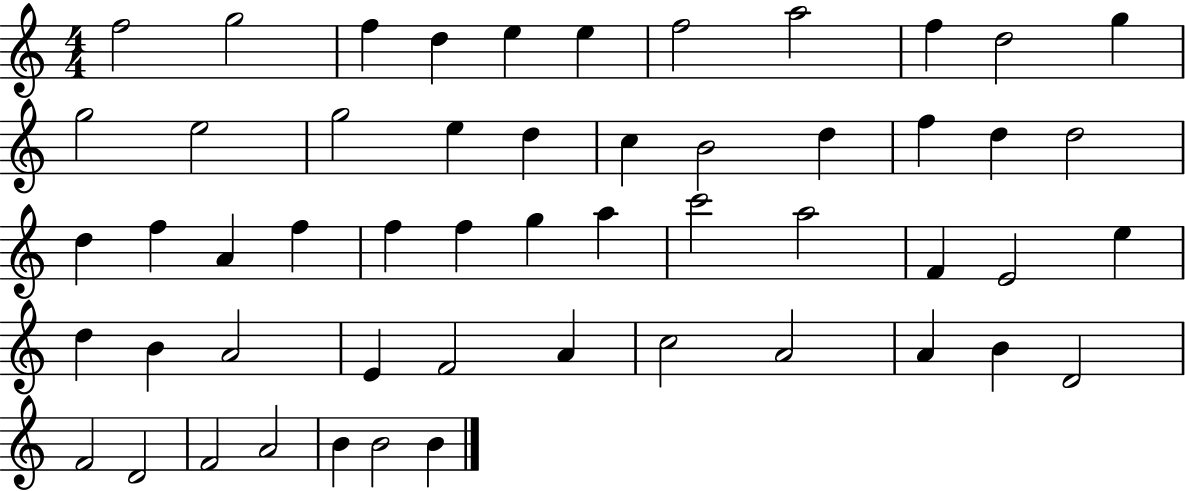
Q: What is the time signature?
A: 4/4